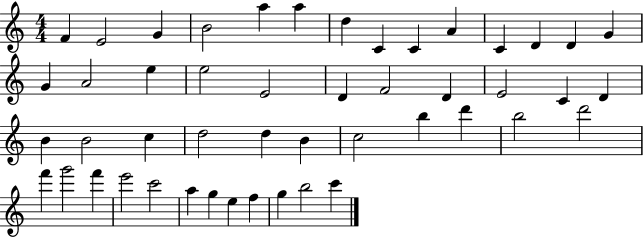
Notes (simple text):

F4/q E4/h G4/q B4/h A5/q A5/q D5/q C4/q C4/q A4/q C4/q D4/q D4/q G4/q G4/q A4/h E5/q E5/h E4/h D4/q F4/h D4/q E4/h C4/q D4/q B4/q B4/h C5/q D5/h D5/q B4/q C5/h B5/q D6/q B5/h D6/h F6/q G6/h F6/q E6/h C6/h A5/q G5/q E5/q F5/q G5/q B5/h C6/q